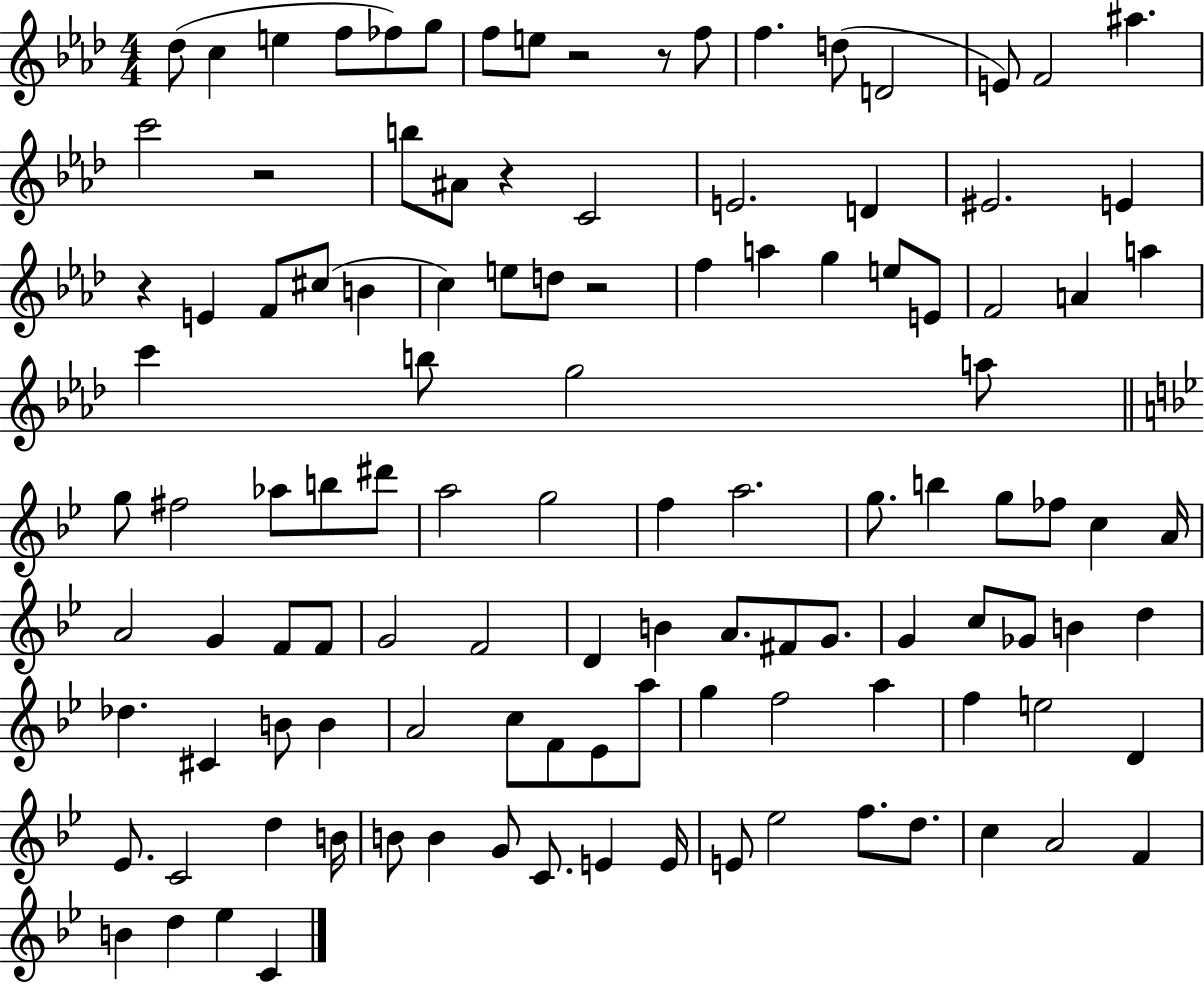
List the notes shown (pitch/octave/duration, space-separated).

Db5/e C5/q E5/q F5/e Fb5/e G5/e F5/e E5/e R/h R/e F5/e F5/q. D5/e D4/h E4/e F4/h A#5/q. C6/h R/h B5/e A#4/e R/q C4/h E4/h. D4/q E#4/h. E4/q R/q E4/q F4/e C#5/e B4/q C5/q E5/e D5/e R/h F5/q A5/q G5/q E5/e E4/e F4/h A4/q A5/q C6/q B5/e G5/h A5/e G5/e F#5/h Ab5/e B5/e D#6/e A5/h G5/h F5/q A5/h. G5/e. B5/q G5/e Fb5/e C5/q A4/s A4/h G4/q F4/e F4/e G4/h F4/h D4/q B4/q A4/e. F#4/e G4/e. G4/q C5/e Gb4/e B4/q D5/q Db5/q. C#4/q B4/e B4/q A4/h C5/e F4/e Eb4/e A5/e G5/q F5/h A5/q F5/q E5/h D4/q Eb4/e. C4/h D5/q B4/s B4/e B4/q G4/e C4/e. E4/q E4/s E4/e Eb5/h F5/e. D5/e. C5/q A4/h F4/q B4/q D5/q Eb5/q C4/q